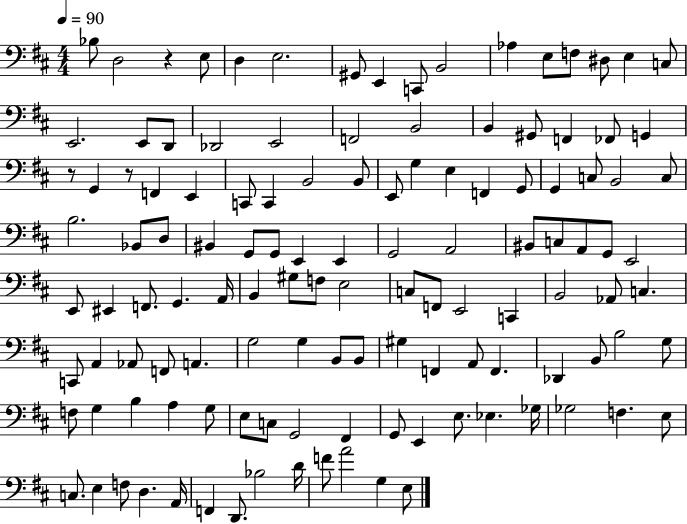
X:1
T:
M:4/4
L:1/8
Q:1/4=90
K:D clef=bass
_B, D,4 z2 E, | D,2 E,6 | ^G,, E,,2 =C,, B,,4 | _A,2 E, =F, ^D, E,2 =C, |
E,,6 E,, D,, | _D,,4 E,,4 | =F,,4 B,,4 | B,,2 ^G,, =F,,2 _F,, =G,,2 |
z G,,2 z =F,,2 E,,2 | =C,, =C,,2 B,,4 B,, | E,, G,2 E,2 =F,,2 G,, | G,,2 =C, B,,4 =C, |
B,6 _B,, D, | ^B,,2 G,, G,, E,,2 E,,2 | G,,4 A,,4 | ^B,, =C, A,, G,, E,,4 |
E,, ^E,,2 =F,,3/2 G,,3 A,,/2 | B,,2 ^G, =F, E,4 | =C, =F,, E,,4 =C,,2 | B,,4 _A,, =C,3 |
=C,, A,,2 _A,, =F,, =A,,3 | G,4 G,2 B,, B,, | ^G,2 =F,,2 A,, =F,,3 | _D,,2 B,, B,4 G, |
=F, G,2 B,2 A,2 G, | E, =C, G,,4 F,,2 | G,, E,,2 E,3/2 _E,3 _G,/2 | _G,4 =F,3 E, |
=C,3/2 E,2 =F, D,3 A,,/2 | =F,,2 D,,3/2 _B,4 D/2 | =F A4 G,2 E, |]